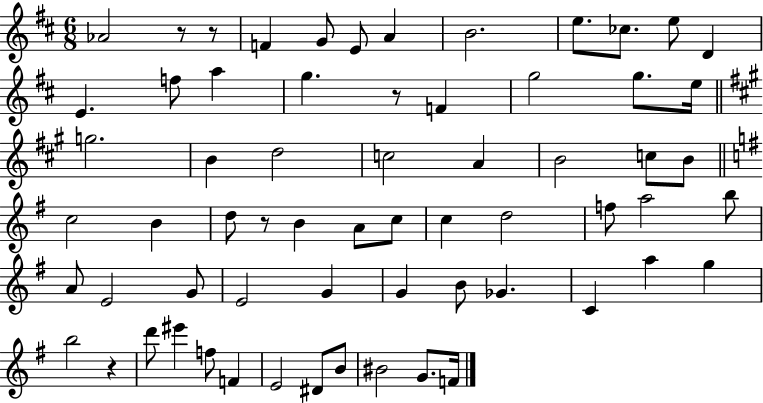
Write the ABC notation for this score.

X:1
T:
M:6/8
L:1/8
K:D
_A4 z z | =F2 G E A2 | B6 | e3/2 _c3/2 e D2 |
E3 =f a2 | g3 z =F2 | g4 g3/2 e/2 ||
K:A
=g6 | B2 d4 | =c4 A2 | B4 =c B ||
K:Em
c4 B2 | d z B2 A c | c2 d4 | =f a4 b |
A E4 G | E4 G2 | G2 B _G3 | C2 a2 g2 |
b4 z2 | d' ^e'2 =f =F2 | E4 ^D B | ^B4 G3/2 =F/2 |]